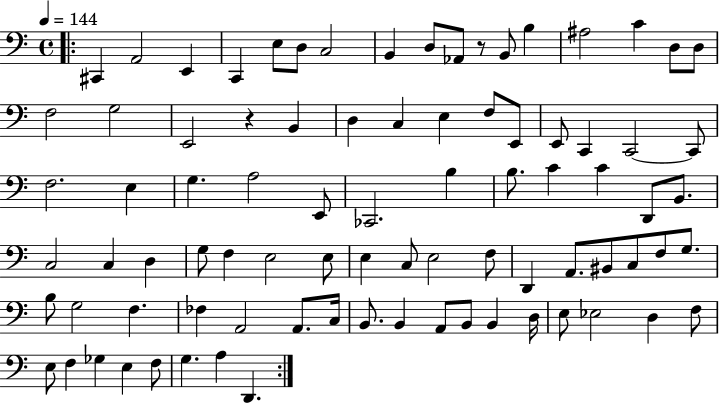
X:1
T:
M:C
L:1/8
Q:1/4=144
K:C clef=bass
|: ^C,,2 A,,4 E,,2 | C,,2 E, D, C,4 | B,,2 D, _A,, z B,, B,2 | ^A,4 C2 D, D, |
F,4 G,4 | E,,4 z2 B,,2 | D,2 C,2 E,2 F, E,, | E,, C,,2 C,,4- C,, |
F,6 E,2 | G,3 A,4 E,, | _C,,6 B,2 | B,3/2 C2 C2 D,, B,,3/2 |
C,4 C,2 D,2 | G, F,2 E,4 E, | E,2 C, E,4 F, | D,,2 A,,3/2 ^B,, C, F, G,3/2 |
B, G,4 F,3 | _F,2 A,,4 A,,3/2 C,/2 | B,,3/2 B,,2 A,, B,, B,,2 D,/2 | E, _E,4 D,2 F, |
E, F,2 _G,2 E,2 F, | G,3 A,2 D,,3 :|